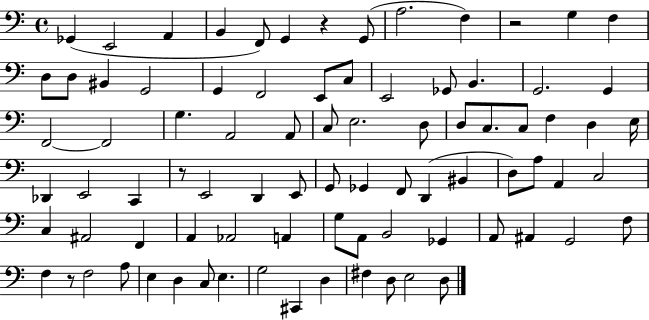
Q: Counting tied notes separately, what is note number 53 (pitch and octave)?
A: C3